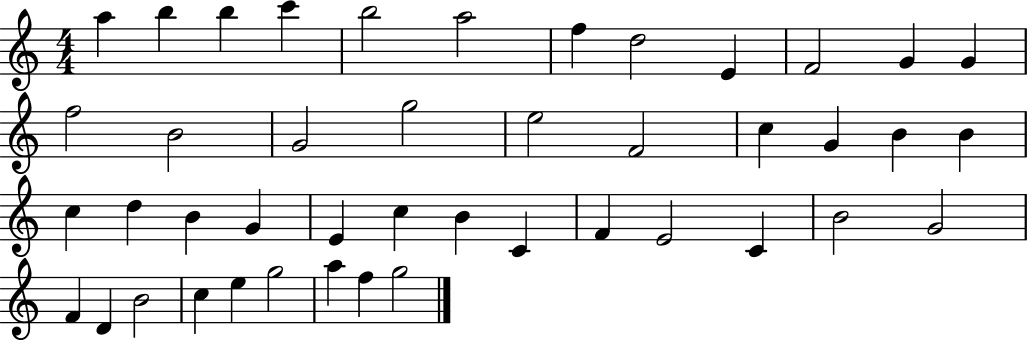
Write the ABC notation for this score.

X:1
T:
M:4/4
L:1/8
K:C
a2 b2 b2 c'2 | b4 a4 | f2 d4 E2 | F4 G2 G2 |
f4 B4 | G4 g4 | e4 F4 | c2 G2 B2 B2 |
c2 d2 B2 G2 | E2 c2 B2 C2 | F2 E4 C2 | B4 G4 |
F2 D2 B4 | c2 e2 g4 | a2 f2 g4 |]